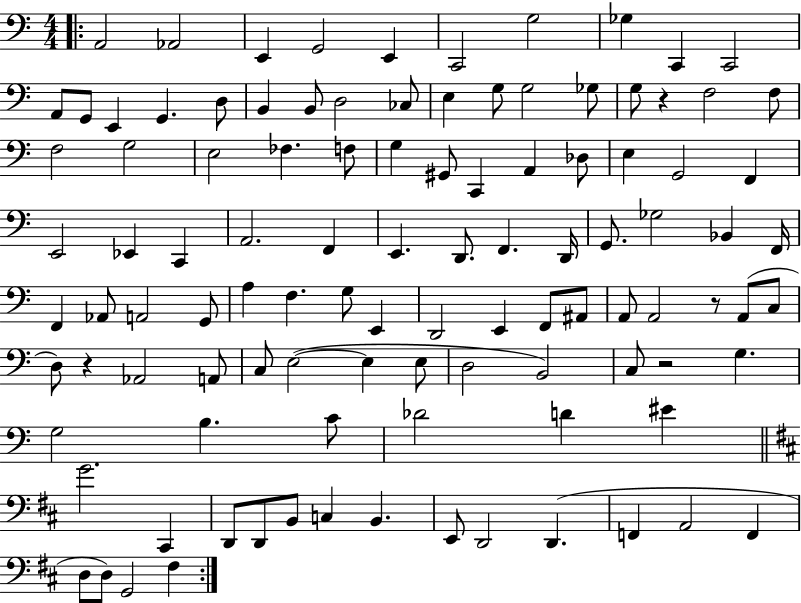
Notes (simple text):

A2/h Ab2/h E2/q G2/h E2/q C2/h G3/h Gb3/q C2/q C2/h A2/e G2/e E2/q G2/q. D3/e B2/q B2/e D3/h Cb3/e E3/q G3/e G3/h Gb3/e G3/e R/q F3/h F3/e F3/h G3/h E3/h Fb3/q. F3/e G3/q G#2/e C2/q A2/q Db3/e E3/q G2/h F2/q E2/h Eb2/q C2/q A2/h. F2/q E2/q. D2/e. F2/q. D2/s G2/e. Gb3/h Bb2/q F2/s F2/q Ab2/e A2/h G2/e A3/q F3/q. G3/e E2/q D2/h E2/q F2/e A#2/e A2/e A2/h R/e A2/e C3/e D3/e R/q Ab2/h A2/e C3/e E3/h E3/q E3/e D3/h B2/h C3/e R/h G3/q. G3/h B3/q. C4/e Db4/h D4/q E#4/q G4/h. C#2/q D2/e D2/e B2/e C3/q B2/q. E2/e D2/h D2/q. F2/q A2/h F2/q D3/e D3/e G2/h F#3/q